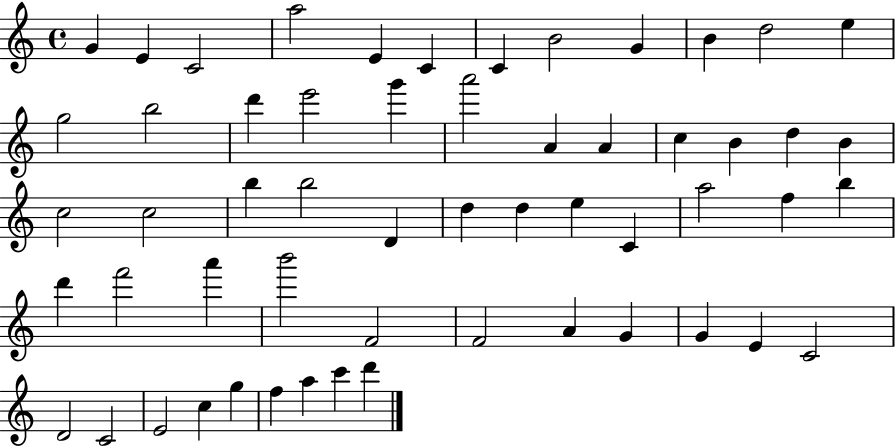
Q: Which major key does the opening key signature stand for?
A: C major